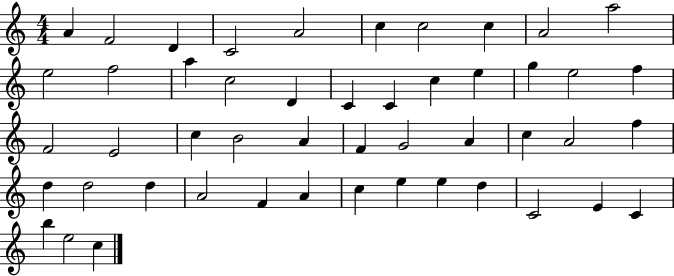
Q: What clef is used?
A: treble